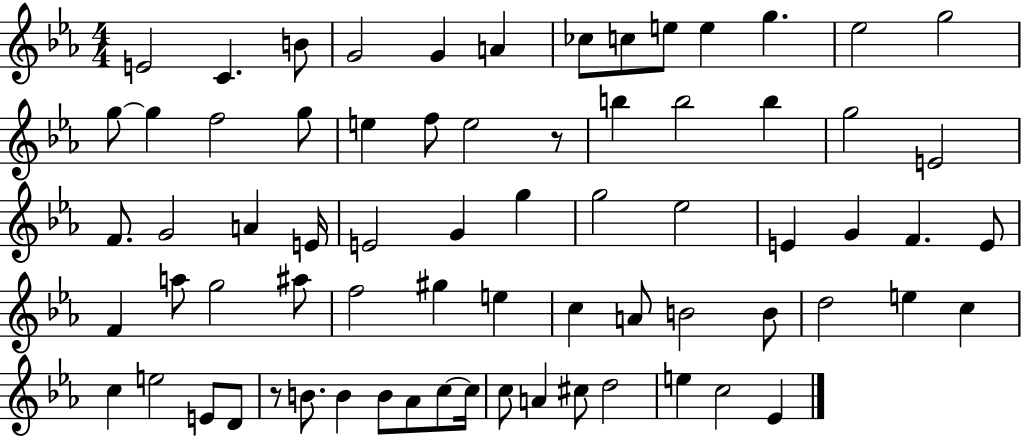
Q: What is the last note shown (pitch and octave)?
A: Eb4